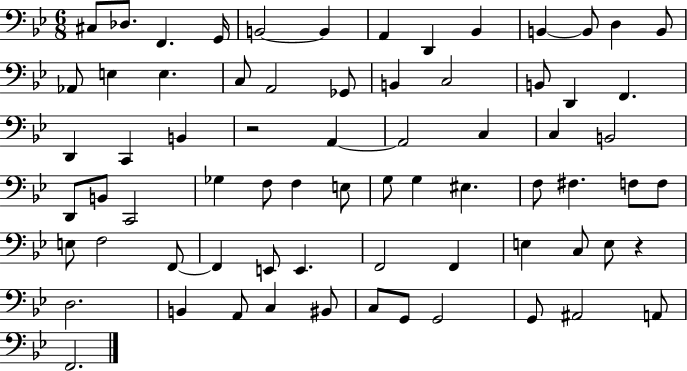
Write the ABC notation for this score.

X:1
T:
M:6/8
L:1/8
K:Bb clef=bass
^C, _D,3/2 F,,3 G,,/2 | =B,,4- =B,,2 | A,,2 D,,2 B,,2 | =B,,2- =B,, D,2 =B,, |
_A,, =E,2 =E,3 | C, A,,4 _G,, | =B,,2 C,4 | =B,, D,,2 F,,3 |
D,,2 C,,2 =B,,2 | z4 A,,2- | A,,4 C,2 | C,2 =B,,4 |
D,, =B,, C,,4 | _G,2 F, F,2 =E, | G, G,2 ^E,3 | F, ^F,3 =F, =F, |
=E, F,4 F,,- | F,,2 =E,, =E,,3 | F,,4 F,,2 | =E,2 C, =E, z2 |
D,6 | =B,,2 A,, C,2 ^B,, | C, G,, G,,4 | G,, ^A,,4 =A,, |
F,,6 |]